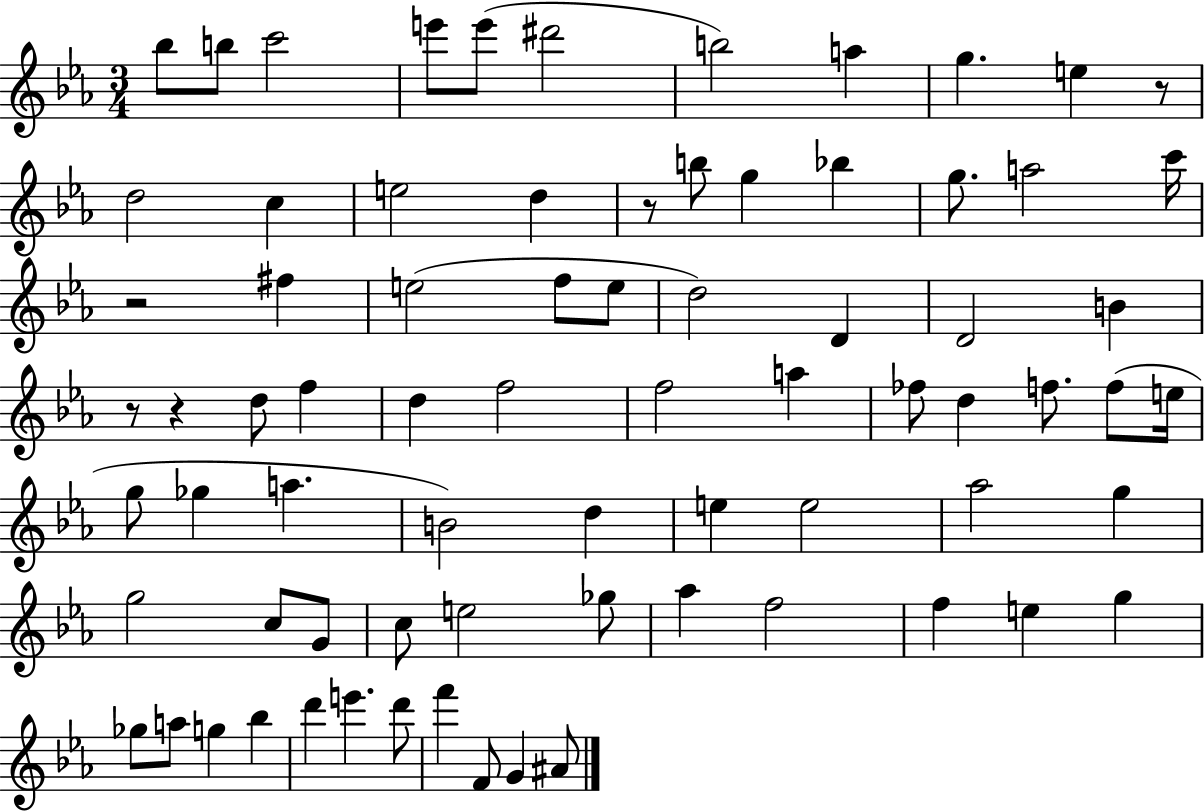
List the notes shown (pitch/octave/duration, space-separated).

Bb5/e B5/e C6/h E6/e E6/e D#6/h B5/h A5/q G5/q. E5/q R/e D5/h C5/q E5/h D5/q R/e B5/e G5/q Bb5/q G5/e. A5/h C6/s R/h F#5/q E5/h F5/e E5/e D5/h D4/q D4/h B4/q R/e R/q D5/e F5/q D5/q F5/h F5/h A5/q Fb5/e D5/q F5/e. F5/e E5/s G5/e Gb5/q A5/q. B4/h D5/q E5/q E5/h Ab5/h G5/q G5/h C5/e G4/e C5/e E5/h Gb5/e Ab5/q F5/h F5/q E5/q G5/q Gb5/e A5/e G5/q Bb5/q D6/q E6/q. D6/e F6/q F4/e G4/q A#4/e